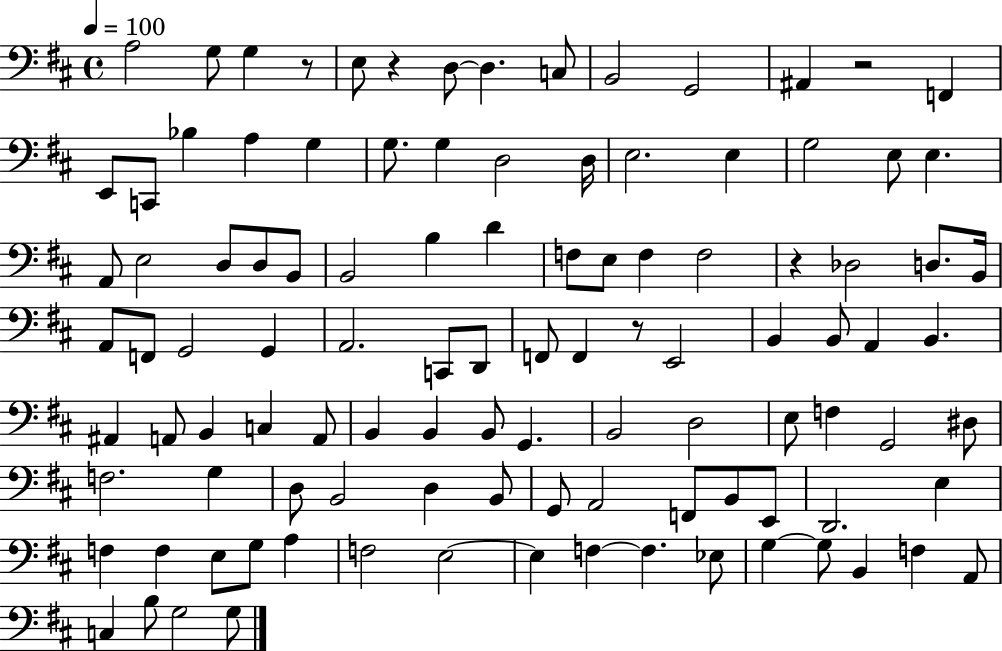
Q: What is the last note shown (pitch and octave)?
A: G3